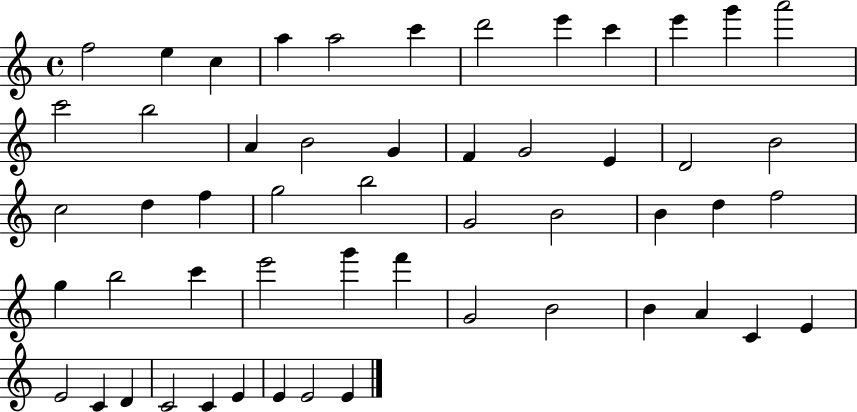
{
  \clef treble
  \time 4/4
  \defaultTimeSignature
  \key c \major
  f''2 e''4 c''4 | a''4 a''2 c'''4 | d'''2 e'''4 c'''4 | e'''4 g'''4 a'''2 | \break c'''2 b''2 | a'4 b'2 g'4 | f'4 g'2 e'4 | d'2 b'2 | \break c''2 d''4 f''4 | g''2 b''2 | g'2 b'2 | b'4 d''4 f''2 | \break g''4 b''2 c'''4 | e'''2 g'''4 f'''4 | g'2 b'2 | b'4 a'4 c'4 e'4 | \break e'2 c'4 d'4 | c'2 c'4 e'4 | e'4 e'2 e'4 | \bar "|."
}